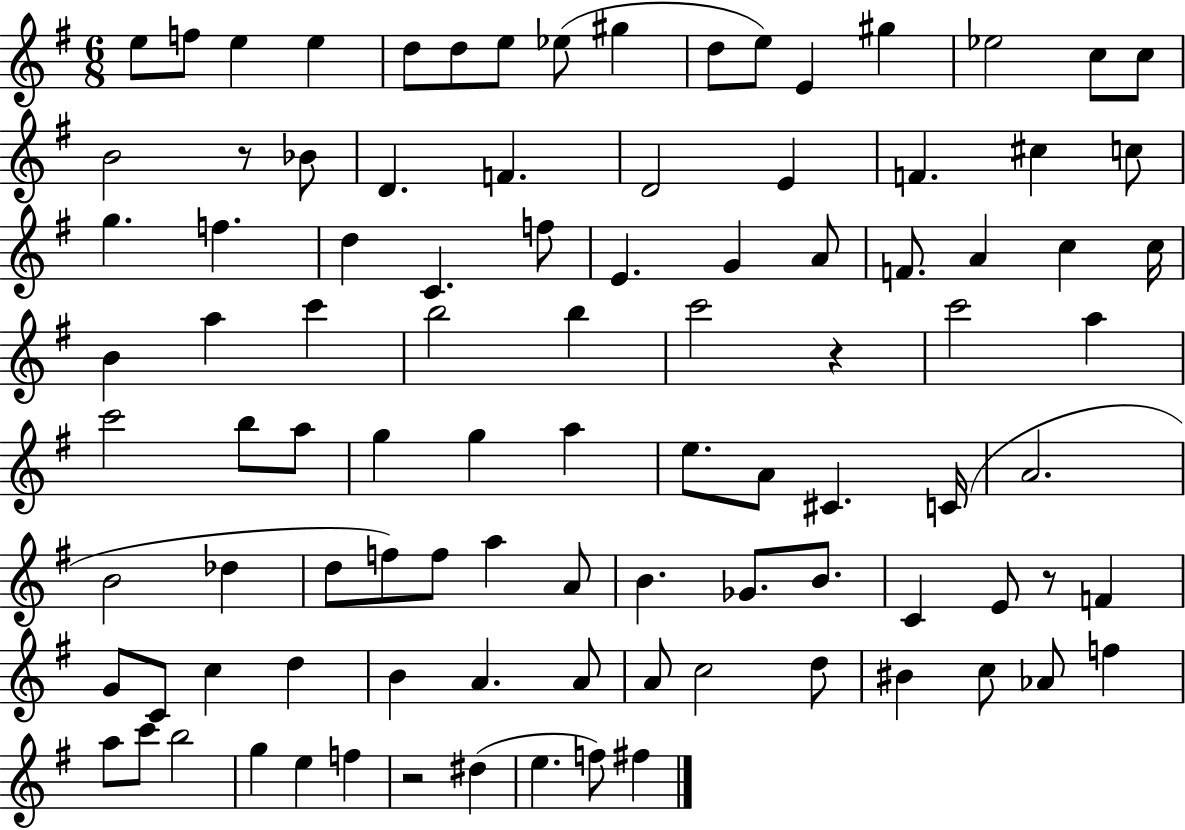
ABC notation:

X:1
T:
M:6/8
L:1/8
K:G
e =f e2 e2 | d d e (_e ^g2 | d e) E2 ^g2 | _e4 c c |
B4 z _B | D3 =F3 | D4 E2 | =F3 ^c2 =c |
g3 =f3 | d2 C3 =f | E3 G2 A | =F3/2 A2 c2 c/2 |
B2 a2 c'2 | b4 b2 | c'4 z2 | c'4 a2 |
c'4 b a | g2 g2 a2 | e3/2 A ^C3 (=C/2 | A6 |
B4 _d2 | d =f) =f a2 A | B3 _G3/2 B3/2 | C2 E z =F2 |
G C c2 d2 | B2 A3 A | A c4 d | ^B2 c _A =f2 |
a c' b4 | g2 e2 =f2 | z4 (^d2 | e3 =f) ^f2 |]